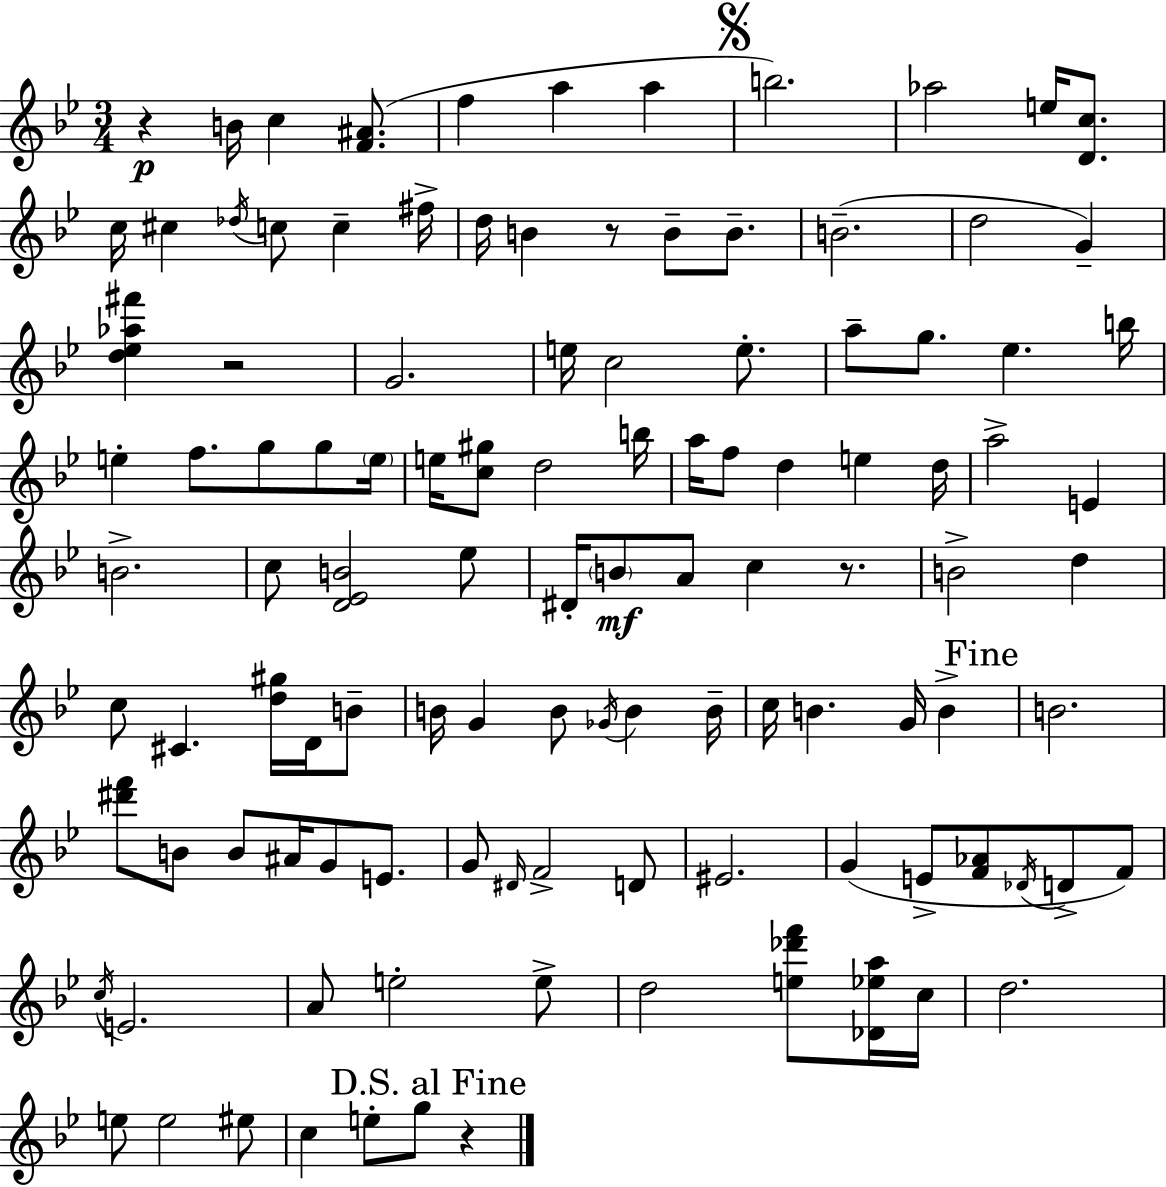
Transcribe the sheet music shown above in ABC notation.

X:1
T:
M:3/4
L:1/8
K:Gm
!p!z2 =B/2 c2 ([F^A]3/2 | f2 a2 a2 !segno!| =b6) | _a4 =e/2 [Dc]3/2 |
c/2 ^c2 {/_d/2} =c !tenuto!=c2 !accent!^f/2 | d/2 =B2 z !tenuto!=B !tenuto!=B3/2 | (!tenuto!=B6 | d4 !tenuto!G2) |
[de_a^f']2 z4 | G6 | =e/2 c4 .=e3/2 | !tenuto!a g3/2 e3 =b/2 |
.=e2 f3/2 g g =e/2 | =e/2 [c^g] d4 =b/2 | a/2 f d2 =e2 d/2 | !accent!a4 =E2 |
!accent!=B6 | c [DE=B]4 e | .^D/2 !mf!=B A c2 z3/2 | !accent!=B4 d2 |
c ^C3 [d^g]/2 D/2 !tenuto!=B | =B/2 G2 =B {/_G/2} =B2 !tenuto!=B/2 | c/2 =B3 G/2 !accent!=B2 "^Fine"| =B6 |
[^d'f'] =B =B ^A/2 G =E3/2 | G {^D/2} !accent!F4 =D | ^E6 | (G2 !accent!=E [F_A] {/_D/2} !accent!=D F) |
{/c/2} =E6 | A .=e4 !accent!=e | d4 [=e_d'f'] [_D_ea]/2 c/2 | d6 |
=e =e4 ^e | c2 .=e g z2 "^D.S. al Fine"|]